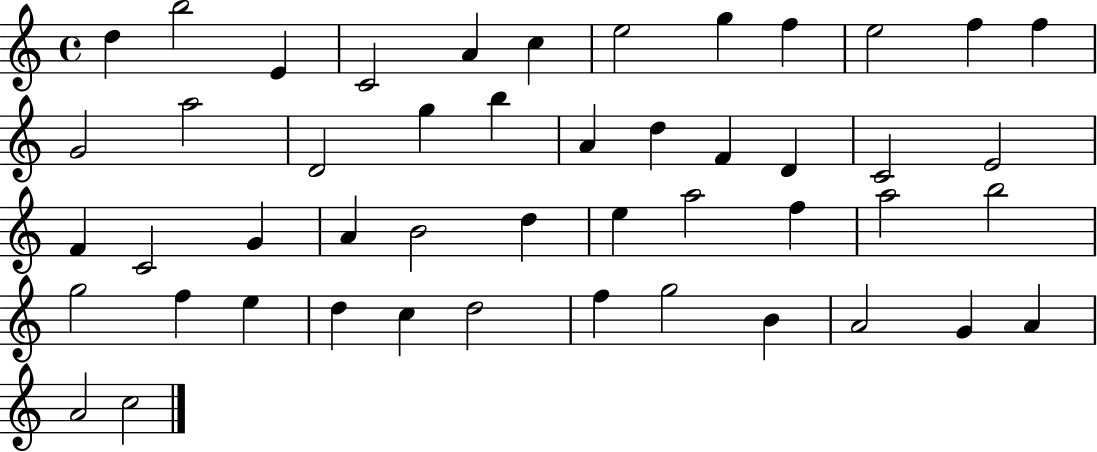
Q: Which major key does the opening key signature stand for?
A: C major